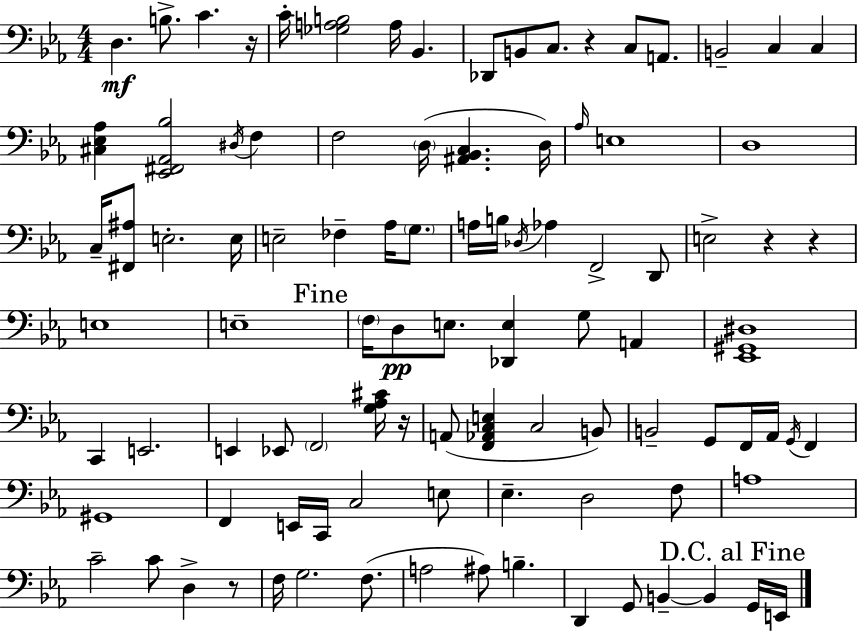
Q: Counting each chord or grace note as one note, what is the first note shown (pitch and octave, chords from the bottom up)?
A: D3